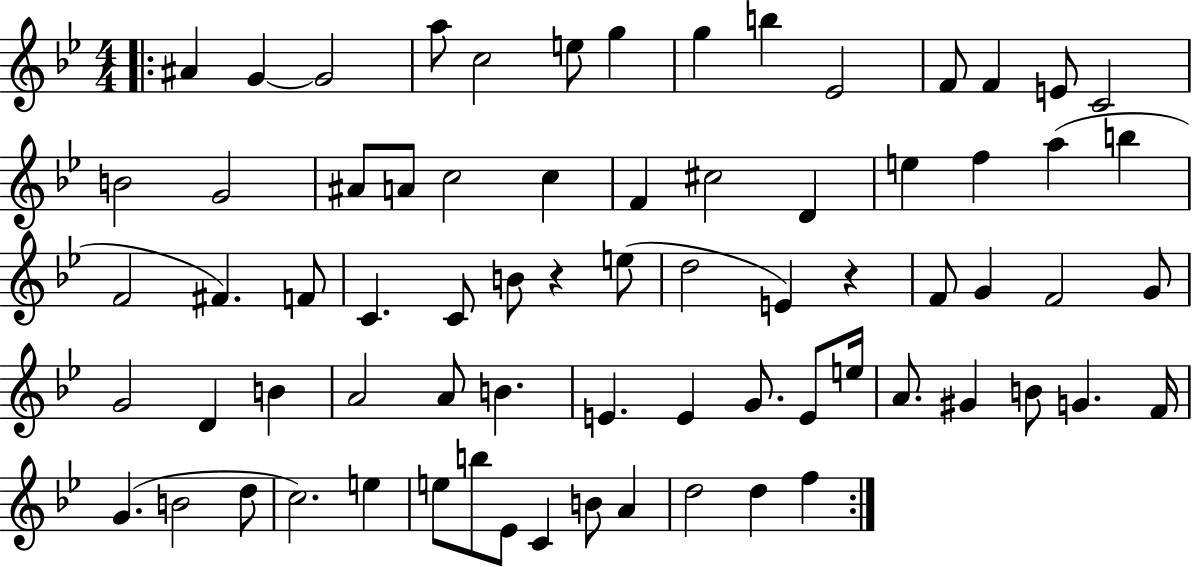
X:1
T:
M:4/4
L:1/8
K:Bb
|: ^A2 G2- G4 | a c4 =e g2 | g2 =b2 E4 | F F2 =E C4 |
=B4 G4 | ^A =A c4 c2 | F2 ^c4 D2 | =e2 f2 (a2 =b2 |
F4 ^F3) =F | C3 C =B z2 (=e | d4 =E2) z2 | F G2 F4 G |
G4 D2 =B2 | A4 A =B3 | =E3 =E2 G3/2 =E =e/2 | A3/2 ^G2 =B =G3 F/2 |
(G3 =B4 d | c6) =e2 | =e =b _E C2 =B A2 | d4 d2 f2 :|